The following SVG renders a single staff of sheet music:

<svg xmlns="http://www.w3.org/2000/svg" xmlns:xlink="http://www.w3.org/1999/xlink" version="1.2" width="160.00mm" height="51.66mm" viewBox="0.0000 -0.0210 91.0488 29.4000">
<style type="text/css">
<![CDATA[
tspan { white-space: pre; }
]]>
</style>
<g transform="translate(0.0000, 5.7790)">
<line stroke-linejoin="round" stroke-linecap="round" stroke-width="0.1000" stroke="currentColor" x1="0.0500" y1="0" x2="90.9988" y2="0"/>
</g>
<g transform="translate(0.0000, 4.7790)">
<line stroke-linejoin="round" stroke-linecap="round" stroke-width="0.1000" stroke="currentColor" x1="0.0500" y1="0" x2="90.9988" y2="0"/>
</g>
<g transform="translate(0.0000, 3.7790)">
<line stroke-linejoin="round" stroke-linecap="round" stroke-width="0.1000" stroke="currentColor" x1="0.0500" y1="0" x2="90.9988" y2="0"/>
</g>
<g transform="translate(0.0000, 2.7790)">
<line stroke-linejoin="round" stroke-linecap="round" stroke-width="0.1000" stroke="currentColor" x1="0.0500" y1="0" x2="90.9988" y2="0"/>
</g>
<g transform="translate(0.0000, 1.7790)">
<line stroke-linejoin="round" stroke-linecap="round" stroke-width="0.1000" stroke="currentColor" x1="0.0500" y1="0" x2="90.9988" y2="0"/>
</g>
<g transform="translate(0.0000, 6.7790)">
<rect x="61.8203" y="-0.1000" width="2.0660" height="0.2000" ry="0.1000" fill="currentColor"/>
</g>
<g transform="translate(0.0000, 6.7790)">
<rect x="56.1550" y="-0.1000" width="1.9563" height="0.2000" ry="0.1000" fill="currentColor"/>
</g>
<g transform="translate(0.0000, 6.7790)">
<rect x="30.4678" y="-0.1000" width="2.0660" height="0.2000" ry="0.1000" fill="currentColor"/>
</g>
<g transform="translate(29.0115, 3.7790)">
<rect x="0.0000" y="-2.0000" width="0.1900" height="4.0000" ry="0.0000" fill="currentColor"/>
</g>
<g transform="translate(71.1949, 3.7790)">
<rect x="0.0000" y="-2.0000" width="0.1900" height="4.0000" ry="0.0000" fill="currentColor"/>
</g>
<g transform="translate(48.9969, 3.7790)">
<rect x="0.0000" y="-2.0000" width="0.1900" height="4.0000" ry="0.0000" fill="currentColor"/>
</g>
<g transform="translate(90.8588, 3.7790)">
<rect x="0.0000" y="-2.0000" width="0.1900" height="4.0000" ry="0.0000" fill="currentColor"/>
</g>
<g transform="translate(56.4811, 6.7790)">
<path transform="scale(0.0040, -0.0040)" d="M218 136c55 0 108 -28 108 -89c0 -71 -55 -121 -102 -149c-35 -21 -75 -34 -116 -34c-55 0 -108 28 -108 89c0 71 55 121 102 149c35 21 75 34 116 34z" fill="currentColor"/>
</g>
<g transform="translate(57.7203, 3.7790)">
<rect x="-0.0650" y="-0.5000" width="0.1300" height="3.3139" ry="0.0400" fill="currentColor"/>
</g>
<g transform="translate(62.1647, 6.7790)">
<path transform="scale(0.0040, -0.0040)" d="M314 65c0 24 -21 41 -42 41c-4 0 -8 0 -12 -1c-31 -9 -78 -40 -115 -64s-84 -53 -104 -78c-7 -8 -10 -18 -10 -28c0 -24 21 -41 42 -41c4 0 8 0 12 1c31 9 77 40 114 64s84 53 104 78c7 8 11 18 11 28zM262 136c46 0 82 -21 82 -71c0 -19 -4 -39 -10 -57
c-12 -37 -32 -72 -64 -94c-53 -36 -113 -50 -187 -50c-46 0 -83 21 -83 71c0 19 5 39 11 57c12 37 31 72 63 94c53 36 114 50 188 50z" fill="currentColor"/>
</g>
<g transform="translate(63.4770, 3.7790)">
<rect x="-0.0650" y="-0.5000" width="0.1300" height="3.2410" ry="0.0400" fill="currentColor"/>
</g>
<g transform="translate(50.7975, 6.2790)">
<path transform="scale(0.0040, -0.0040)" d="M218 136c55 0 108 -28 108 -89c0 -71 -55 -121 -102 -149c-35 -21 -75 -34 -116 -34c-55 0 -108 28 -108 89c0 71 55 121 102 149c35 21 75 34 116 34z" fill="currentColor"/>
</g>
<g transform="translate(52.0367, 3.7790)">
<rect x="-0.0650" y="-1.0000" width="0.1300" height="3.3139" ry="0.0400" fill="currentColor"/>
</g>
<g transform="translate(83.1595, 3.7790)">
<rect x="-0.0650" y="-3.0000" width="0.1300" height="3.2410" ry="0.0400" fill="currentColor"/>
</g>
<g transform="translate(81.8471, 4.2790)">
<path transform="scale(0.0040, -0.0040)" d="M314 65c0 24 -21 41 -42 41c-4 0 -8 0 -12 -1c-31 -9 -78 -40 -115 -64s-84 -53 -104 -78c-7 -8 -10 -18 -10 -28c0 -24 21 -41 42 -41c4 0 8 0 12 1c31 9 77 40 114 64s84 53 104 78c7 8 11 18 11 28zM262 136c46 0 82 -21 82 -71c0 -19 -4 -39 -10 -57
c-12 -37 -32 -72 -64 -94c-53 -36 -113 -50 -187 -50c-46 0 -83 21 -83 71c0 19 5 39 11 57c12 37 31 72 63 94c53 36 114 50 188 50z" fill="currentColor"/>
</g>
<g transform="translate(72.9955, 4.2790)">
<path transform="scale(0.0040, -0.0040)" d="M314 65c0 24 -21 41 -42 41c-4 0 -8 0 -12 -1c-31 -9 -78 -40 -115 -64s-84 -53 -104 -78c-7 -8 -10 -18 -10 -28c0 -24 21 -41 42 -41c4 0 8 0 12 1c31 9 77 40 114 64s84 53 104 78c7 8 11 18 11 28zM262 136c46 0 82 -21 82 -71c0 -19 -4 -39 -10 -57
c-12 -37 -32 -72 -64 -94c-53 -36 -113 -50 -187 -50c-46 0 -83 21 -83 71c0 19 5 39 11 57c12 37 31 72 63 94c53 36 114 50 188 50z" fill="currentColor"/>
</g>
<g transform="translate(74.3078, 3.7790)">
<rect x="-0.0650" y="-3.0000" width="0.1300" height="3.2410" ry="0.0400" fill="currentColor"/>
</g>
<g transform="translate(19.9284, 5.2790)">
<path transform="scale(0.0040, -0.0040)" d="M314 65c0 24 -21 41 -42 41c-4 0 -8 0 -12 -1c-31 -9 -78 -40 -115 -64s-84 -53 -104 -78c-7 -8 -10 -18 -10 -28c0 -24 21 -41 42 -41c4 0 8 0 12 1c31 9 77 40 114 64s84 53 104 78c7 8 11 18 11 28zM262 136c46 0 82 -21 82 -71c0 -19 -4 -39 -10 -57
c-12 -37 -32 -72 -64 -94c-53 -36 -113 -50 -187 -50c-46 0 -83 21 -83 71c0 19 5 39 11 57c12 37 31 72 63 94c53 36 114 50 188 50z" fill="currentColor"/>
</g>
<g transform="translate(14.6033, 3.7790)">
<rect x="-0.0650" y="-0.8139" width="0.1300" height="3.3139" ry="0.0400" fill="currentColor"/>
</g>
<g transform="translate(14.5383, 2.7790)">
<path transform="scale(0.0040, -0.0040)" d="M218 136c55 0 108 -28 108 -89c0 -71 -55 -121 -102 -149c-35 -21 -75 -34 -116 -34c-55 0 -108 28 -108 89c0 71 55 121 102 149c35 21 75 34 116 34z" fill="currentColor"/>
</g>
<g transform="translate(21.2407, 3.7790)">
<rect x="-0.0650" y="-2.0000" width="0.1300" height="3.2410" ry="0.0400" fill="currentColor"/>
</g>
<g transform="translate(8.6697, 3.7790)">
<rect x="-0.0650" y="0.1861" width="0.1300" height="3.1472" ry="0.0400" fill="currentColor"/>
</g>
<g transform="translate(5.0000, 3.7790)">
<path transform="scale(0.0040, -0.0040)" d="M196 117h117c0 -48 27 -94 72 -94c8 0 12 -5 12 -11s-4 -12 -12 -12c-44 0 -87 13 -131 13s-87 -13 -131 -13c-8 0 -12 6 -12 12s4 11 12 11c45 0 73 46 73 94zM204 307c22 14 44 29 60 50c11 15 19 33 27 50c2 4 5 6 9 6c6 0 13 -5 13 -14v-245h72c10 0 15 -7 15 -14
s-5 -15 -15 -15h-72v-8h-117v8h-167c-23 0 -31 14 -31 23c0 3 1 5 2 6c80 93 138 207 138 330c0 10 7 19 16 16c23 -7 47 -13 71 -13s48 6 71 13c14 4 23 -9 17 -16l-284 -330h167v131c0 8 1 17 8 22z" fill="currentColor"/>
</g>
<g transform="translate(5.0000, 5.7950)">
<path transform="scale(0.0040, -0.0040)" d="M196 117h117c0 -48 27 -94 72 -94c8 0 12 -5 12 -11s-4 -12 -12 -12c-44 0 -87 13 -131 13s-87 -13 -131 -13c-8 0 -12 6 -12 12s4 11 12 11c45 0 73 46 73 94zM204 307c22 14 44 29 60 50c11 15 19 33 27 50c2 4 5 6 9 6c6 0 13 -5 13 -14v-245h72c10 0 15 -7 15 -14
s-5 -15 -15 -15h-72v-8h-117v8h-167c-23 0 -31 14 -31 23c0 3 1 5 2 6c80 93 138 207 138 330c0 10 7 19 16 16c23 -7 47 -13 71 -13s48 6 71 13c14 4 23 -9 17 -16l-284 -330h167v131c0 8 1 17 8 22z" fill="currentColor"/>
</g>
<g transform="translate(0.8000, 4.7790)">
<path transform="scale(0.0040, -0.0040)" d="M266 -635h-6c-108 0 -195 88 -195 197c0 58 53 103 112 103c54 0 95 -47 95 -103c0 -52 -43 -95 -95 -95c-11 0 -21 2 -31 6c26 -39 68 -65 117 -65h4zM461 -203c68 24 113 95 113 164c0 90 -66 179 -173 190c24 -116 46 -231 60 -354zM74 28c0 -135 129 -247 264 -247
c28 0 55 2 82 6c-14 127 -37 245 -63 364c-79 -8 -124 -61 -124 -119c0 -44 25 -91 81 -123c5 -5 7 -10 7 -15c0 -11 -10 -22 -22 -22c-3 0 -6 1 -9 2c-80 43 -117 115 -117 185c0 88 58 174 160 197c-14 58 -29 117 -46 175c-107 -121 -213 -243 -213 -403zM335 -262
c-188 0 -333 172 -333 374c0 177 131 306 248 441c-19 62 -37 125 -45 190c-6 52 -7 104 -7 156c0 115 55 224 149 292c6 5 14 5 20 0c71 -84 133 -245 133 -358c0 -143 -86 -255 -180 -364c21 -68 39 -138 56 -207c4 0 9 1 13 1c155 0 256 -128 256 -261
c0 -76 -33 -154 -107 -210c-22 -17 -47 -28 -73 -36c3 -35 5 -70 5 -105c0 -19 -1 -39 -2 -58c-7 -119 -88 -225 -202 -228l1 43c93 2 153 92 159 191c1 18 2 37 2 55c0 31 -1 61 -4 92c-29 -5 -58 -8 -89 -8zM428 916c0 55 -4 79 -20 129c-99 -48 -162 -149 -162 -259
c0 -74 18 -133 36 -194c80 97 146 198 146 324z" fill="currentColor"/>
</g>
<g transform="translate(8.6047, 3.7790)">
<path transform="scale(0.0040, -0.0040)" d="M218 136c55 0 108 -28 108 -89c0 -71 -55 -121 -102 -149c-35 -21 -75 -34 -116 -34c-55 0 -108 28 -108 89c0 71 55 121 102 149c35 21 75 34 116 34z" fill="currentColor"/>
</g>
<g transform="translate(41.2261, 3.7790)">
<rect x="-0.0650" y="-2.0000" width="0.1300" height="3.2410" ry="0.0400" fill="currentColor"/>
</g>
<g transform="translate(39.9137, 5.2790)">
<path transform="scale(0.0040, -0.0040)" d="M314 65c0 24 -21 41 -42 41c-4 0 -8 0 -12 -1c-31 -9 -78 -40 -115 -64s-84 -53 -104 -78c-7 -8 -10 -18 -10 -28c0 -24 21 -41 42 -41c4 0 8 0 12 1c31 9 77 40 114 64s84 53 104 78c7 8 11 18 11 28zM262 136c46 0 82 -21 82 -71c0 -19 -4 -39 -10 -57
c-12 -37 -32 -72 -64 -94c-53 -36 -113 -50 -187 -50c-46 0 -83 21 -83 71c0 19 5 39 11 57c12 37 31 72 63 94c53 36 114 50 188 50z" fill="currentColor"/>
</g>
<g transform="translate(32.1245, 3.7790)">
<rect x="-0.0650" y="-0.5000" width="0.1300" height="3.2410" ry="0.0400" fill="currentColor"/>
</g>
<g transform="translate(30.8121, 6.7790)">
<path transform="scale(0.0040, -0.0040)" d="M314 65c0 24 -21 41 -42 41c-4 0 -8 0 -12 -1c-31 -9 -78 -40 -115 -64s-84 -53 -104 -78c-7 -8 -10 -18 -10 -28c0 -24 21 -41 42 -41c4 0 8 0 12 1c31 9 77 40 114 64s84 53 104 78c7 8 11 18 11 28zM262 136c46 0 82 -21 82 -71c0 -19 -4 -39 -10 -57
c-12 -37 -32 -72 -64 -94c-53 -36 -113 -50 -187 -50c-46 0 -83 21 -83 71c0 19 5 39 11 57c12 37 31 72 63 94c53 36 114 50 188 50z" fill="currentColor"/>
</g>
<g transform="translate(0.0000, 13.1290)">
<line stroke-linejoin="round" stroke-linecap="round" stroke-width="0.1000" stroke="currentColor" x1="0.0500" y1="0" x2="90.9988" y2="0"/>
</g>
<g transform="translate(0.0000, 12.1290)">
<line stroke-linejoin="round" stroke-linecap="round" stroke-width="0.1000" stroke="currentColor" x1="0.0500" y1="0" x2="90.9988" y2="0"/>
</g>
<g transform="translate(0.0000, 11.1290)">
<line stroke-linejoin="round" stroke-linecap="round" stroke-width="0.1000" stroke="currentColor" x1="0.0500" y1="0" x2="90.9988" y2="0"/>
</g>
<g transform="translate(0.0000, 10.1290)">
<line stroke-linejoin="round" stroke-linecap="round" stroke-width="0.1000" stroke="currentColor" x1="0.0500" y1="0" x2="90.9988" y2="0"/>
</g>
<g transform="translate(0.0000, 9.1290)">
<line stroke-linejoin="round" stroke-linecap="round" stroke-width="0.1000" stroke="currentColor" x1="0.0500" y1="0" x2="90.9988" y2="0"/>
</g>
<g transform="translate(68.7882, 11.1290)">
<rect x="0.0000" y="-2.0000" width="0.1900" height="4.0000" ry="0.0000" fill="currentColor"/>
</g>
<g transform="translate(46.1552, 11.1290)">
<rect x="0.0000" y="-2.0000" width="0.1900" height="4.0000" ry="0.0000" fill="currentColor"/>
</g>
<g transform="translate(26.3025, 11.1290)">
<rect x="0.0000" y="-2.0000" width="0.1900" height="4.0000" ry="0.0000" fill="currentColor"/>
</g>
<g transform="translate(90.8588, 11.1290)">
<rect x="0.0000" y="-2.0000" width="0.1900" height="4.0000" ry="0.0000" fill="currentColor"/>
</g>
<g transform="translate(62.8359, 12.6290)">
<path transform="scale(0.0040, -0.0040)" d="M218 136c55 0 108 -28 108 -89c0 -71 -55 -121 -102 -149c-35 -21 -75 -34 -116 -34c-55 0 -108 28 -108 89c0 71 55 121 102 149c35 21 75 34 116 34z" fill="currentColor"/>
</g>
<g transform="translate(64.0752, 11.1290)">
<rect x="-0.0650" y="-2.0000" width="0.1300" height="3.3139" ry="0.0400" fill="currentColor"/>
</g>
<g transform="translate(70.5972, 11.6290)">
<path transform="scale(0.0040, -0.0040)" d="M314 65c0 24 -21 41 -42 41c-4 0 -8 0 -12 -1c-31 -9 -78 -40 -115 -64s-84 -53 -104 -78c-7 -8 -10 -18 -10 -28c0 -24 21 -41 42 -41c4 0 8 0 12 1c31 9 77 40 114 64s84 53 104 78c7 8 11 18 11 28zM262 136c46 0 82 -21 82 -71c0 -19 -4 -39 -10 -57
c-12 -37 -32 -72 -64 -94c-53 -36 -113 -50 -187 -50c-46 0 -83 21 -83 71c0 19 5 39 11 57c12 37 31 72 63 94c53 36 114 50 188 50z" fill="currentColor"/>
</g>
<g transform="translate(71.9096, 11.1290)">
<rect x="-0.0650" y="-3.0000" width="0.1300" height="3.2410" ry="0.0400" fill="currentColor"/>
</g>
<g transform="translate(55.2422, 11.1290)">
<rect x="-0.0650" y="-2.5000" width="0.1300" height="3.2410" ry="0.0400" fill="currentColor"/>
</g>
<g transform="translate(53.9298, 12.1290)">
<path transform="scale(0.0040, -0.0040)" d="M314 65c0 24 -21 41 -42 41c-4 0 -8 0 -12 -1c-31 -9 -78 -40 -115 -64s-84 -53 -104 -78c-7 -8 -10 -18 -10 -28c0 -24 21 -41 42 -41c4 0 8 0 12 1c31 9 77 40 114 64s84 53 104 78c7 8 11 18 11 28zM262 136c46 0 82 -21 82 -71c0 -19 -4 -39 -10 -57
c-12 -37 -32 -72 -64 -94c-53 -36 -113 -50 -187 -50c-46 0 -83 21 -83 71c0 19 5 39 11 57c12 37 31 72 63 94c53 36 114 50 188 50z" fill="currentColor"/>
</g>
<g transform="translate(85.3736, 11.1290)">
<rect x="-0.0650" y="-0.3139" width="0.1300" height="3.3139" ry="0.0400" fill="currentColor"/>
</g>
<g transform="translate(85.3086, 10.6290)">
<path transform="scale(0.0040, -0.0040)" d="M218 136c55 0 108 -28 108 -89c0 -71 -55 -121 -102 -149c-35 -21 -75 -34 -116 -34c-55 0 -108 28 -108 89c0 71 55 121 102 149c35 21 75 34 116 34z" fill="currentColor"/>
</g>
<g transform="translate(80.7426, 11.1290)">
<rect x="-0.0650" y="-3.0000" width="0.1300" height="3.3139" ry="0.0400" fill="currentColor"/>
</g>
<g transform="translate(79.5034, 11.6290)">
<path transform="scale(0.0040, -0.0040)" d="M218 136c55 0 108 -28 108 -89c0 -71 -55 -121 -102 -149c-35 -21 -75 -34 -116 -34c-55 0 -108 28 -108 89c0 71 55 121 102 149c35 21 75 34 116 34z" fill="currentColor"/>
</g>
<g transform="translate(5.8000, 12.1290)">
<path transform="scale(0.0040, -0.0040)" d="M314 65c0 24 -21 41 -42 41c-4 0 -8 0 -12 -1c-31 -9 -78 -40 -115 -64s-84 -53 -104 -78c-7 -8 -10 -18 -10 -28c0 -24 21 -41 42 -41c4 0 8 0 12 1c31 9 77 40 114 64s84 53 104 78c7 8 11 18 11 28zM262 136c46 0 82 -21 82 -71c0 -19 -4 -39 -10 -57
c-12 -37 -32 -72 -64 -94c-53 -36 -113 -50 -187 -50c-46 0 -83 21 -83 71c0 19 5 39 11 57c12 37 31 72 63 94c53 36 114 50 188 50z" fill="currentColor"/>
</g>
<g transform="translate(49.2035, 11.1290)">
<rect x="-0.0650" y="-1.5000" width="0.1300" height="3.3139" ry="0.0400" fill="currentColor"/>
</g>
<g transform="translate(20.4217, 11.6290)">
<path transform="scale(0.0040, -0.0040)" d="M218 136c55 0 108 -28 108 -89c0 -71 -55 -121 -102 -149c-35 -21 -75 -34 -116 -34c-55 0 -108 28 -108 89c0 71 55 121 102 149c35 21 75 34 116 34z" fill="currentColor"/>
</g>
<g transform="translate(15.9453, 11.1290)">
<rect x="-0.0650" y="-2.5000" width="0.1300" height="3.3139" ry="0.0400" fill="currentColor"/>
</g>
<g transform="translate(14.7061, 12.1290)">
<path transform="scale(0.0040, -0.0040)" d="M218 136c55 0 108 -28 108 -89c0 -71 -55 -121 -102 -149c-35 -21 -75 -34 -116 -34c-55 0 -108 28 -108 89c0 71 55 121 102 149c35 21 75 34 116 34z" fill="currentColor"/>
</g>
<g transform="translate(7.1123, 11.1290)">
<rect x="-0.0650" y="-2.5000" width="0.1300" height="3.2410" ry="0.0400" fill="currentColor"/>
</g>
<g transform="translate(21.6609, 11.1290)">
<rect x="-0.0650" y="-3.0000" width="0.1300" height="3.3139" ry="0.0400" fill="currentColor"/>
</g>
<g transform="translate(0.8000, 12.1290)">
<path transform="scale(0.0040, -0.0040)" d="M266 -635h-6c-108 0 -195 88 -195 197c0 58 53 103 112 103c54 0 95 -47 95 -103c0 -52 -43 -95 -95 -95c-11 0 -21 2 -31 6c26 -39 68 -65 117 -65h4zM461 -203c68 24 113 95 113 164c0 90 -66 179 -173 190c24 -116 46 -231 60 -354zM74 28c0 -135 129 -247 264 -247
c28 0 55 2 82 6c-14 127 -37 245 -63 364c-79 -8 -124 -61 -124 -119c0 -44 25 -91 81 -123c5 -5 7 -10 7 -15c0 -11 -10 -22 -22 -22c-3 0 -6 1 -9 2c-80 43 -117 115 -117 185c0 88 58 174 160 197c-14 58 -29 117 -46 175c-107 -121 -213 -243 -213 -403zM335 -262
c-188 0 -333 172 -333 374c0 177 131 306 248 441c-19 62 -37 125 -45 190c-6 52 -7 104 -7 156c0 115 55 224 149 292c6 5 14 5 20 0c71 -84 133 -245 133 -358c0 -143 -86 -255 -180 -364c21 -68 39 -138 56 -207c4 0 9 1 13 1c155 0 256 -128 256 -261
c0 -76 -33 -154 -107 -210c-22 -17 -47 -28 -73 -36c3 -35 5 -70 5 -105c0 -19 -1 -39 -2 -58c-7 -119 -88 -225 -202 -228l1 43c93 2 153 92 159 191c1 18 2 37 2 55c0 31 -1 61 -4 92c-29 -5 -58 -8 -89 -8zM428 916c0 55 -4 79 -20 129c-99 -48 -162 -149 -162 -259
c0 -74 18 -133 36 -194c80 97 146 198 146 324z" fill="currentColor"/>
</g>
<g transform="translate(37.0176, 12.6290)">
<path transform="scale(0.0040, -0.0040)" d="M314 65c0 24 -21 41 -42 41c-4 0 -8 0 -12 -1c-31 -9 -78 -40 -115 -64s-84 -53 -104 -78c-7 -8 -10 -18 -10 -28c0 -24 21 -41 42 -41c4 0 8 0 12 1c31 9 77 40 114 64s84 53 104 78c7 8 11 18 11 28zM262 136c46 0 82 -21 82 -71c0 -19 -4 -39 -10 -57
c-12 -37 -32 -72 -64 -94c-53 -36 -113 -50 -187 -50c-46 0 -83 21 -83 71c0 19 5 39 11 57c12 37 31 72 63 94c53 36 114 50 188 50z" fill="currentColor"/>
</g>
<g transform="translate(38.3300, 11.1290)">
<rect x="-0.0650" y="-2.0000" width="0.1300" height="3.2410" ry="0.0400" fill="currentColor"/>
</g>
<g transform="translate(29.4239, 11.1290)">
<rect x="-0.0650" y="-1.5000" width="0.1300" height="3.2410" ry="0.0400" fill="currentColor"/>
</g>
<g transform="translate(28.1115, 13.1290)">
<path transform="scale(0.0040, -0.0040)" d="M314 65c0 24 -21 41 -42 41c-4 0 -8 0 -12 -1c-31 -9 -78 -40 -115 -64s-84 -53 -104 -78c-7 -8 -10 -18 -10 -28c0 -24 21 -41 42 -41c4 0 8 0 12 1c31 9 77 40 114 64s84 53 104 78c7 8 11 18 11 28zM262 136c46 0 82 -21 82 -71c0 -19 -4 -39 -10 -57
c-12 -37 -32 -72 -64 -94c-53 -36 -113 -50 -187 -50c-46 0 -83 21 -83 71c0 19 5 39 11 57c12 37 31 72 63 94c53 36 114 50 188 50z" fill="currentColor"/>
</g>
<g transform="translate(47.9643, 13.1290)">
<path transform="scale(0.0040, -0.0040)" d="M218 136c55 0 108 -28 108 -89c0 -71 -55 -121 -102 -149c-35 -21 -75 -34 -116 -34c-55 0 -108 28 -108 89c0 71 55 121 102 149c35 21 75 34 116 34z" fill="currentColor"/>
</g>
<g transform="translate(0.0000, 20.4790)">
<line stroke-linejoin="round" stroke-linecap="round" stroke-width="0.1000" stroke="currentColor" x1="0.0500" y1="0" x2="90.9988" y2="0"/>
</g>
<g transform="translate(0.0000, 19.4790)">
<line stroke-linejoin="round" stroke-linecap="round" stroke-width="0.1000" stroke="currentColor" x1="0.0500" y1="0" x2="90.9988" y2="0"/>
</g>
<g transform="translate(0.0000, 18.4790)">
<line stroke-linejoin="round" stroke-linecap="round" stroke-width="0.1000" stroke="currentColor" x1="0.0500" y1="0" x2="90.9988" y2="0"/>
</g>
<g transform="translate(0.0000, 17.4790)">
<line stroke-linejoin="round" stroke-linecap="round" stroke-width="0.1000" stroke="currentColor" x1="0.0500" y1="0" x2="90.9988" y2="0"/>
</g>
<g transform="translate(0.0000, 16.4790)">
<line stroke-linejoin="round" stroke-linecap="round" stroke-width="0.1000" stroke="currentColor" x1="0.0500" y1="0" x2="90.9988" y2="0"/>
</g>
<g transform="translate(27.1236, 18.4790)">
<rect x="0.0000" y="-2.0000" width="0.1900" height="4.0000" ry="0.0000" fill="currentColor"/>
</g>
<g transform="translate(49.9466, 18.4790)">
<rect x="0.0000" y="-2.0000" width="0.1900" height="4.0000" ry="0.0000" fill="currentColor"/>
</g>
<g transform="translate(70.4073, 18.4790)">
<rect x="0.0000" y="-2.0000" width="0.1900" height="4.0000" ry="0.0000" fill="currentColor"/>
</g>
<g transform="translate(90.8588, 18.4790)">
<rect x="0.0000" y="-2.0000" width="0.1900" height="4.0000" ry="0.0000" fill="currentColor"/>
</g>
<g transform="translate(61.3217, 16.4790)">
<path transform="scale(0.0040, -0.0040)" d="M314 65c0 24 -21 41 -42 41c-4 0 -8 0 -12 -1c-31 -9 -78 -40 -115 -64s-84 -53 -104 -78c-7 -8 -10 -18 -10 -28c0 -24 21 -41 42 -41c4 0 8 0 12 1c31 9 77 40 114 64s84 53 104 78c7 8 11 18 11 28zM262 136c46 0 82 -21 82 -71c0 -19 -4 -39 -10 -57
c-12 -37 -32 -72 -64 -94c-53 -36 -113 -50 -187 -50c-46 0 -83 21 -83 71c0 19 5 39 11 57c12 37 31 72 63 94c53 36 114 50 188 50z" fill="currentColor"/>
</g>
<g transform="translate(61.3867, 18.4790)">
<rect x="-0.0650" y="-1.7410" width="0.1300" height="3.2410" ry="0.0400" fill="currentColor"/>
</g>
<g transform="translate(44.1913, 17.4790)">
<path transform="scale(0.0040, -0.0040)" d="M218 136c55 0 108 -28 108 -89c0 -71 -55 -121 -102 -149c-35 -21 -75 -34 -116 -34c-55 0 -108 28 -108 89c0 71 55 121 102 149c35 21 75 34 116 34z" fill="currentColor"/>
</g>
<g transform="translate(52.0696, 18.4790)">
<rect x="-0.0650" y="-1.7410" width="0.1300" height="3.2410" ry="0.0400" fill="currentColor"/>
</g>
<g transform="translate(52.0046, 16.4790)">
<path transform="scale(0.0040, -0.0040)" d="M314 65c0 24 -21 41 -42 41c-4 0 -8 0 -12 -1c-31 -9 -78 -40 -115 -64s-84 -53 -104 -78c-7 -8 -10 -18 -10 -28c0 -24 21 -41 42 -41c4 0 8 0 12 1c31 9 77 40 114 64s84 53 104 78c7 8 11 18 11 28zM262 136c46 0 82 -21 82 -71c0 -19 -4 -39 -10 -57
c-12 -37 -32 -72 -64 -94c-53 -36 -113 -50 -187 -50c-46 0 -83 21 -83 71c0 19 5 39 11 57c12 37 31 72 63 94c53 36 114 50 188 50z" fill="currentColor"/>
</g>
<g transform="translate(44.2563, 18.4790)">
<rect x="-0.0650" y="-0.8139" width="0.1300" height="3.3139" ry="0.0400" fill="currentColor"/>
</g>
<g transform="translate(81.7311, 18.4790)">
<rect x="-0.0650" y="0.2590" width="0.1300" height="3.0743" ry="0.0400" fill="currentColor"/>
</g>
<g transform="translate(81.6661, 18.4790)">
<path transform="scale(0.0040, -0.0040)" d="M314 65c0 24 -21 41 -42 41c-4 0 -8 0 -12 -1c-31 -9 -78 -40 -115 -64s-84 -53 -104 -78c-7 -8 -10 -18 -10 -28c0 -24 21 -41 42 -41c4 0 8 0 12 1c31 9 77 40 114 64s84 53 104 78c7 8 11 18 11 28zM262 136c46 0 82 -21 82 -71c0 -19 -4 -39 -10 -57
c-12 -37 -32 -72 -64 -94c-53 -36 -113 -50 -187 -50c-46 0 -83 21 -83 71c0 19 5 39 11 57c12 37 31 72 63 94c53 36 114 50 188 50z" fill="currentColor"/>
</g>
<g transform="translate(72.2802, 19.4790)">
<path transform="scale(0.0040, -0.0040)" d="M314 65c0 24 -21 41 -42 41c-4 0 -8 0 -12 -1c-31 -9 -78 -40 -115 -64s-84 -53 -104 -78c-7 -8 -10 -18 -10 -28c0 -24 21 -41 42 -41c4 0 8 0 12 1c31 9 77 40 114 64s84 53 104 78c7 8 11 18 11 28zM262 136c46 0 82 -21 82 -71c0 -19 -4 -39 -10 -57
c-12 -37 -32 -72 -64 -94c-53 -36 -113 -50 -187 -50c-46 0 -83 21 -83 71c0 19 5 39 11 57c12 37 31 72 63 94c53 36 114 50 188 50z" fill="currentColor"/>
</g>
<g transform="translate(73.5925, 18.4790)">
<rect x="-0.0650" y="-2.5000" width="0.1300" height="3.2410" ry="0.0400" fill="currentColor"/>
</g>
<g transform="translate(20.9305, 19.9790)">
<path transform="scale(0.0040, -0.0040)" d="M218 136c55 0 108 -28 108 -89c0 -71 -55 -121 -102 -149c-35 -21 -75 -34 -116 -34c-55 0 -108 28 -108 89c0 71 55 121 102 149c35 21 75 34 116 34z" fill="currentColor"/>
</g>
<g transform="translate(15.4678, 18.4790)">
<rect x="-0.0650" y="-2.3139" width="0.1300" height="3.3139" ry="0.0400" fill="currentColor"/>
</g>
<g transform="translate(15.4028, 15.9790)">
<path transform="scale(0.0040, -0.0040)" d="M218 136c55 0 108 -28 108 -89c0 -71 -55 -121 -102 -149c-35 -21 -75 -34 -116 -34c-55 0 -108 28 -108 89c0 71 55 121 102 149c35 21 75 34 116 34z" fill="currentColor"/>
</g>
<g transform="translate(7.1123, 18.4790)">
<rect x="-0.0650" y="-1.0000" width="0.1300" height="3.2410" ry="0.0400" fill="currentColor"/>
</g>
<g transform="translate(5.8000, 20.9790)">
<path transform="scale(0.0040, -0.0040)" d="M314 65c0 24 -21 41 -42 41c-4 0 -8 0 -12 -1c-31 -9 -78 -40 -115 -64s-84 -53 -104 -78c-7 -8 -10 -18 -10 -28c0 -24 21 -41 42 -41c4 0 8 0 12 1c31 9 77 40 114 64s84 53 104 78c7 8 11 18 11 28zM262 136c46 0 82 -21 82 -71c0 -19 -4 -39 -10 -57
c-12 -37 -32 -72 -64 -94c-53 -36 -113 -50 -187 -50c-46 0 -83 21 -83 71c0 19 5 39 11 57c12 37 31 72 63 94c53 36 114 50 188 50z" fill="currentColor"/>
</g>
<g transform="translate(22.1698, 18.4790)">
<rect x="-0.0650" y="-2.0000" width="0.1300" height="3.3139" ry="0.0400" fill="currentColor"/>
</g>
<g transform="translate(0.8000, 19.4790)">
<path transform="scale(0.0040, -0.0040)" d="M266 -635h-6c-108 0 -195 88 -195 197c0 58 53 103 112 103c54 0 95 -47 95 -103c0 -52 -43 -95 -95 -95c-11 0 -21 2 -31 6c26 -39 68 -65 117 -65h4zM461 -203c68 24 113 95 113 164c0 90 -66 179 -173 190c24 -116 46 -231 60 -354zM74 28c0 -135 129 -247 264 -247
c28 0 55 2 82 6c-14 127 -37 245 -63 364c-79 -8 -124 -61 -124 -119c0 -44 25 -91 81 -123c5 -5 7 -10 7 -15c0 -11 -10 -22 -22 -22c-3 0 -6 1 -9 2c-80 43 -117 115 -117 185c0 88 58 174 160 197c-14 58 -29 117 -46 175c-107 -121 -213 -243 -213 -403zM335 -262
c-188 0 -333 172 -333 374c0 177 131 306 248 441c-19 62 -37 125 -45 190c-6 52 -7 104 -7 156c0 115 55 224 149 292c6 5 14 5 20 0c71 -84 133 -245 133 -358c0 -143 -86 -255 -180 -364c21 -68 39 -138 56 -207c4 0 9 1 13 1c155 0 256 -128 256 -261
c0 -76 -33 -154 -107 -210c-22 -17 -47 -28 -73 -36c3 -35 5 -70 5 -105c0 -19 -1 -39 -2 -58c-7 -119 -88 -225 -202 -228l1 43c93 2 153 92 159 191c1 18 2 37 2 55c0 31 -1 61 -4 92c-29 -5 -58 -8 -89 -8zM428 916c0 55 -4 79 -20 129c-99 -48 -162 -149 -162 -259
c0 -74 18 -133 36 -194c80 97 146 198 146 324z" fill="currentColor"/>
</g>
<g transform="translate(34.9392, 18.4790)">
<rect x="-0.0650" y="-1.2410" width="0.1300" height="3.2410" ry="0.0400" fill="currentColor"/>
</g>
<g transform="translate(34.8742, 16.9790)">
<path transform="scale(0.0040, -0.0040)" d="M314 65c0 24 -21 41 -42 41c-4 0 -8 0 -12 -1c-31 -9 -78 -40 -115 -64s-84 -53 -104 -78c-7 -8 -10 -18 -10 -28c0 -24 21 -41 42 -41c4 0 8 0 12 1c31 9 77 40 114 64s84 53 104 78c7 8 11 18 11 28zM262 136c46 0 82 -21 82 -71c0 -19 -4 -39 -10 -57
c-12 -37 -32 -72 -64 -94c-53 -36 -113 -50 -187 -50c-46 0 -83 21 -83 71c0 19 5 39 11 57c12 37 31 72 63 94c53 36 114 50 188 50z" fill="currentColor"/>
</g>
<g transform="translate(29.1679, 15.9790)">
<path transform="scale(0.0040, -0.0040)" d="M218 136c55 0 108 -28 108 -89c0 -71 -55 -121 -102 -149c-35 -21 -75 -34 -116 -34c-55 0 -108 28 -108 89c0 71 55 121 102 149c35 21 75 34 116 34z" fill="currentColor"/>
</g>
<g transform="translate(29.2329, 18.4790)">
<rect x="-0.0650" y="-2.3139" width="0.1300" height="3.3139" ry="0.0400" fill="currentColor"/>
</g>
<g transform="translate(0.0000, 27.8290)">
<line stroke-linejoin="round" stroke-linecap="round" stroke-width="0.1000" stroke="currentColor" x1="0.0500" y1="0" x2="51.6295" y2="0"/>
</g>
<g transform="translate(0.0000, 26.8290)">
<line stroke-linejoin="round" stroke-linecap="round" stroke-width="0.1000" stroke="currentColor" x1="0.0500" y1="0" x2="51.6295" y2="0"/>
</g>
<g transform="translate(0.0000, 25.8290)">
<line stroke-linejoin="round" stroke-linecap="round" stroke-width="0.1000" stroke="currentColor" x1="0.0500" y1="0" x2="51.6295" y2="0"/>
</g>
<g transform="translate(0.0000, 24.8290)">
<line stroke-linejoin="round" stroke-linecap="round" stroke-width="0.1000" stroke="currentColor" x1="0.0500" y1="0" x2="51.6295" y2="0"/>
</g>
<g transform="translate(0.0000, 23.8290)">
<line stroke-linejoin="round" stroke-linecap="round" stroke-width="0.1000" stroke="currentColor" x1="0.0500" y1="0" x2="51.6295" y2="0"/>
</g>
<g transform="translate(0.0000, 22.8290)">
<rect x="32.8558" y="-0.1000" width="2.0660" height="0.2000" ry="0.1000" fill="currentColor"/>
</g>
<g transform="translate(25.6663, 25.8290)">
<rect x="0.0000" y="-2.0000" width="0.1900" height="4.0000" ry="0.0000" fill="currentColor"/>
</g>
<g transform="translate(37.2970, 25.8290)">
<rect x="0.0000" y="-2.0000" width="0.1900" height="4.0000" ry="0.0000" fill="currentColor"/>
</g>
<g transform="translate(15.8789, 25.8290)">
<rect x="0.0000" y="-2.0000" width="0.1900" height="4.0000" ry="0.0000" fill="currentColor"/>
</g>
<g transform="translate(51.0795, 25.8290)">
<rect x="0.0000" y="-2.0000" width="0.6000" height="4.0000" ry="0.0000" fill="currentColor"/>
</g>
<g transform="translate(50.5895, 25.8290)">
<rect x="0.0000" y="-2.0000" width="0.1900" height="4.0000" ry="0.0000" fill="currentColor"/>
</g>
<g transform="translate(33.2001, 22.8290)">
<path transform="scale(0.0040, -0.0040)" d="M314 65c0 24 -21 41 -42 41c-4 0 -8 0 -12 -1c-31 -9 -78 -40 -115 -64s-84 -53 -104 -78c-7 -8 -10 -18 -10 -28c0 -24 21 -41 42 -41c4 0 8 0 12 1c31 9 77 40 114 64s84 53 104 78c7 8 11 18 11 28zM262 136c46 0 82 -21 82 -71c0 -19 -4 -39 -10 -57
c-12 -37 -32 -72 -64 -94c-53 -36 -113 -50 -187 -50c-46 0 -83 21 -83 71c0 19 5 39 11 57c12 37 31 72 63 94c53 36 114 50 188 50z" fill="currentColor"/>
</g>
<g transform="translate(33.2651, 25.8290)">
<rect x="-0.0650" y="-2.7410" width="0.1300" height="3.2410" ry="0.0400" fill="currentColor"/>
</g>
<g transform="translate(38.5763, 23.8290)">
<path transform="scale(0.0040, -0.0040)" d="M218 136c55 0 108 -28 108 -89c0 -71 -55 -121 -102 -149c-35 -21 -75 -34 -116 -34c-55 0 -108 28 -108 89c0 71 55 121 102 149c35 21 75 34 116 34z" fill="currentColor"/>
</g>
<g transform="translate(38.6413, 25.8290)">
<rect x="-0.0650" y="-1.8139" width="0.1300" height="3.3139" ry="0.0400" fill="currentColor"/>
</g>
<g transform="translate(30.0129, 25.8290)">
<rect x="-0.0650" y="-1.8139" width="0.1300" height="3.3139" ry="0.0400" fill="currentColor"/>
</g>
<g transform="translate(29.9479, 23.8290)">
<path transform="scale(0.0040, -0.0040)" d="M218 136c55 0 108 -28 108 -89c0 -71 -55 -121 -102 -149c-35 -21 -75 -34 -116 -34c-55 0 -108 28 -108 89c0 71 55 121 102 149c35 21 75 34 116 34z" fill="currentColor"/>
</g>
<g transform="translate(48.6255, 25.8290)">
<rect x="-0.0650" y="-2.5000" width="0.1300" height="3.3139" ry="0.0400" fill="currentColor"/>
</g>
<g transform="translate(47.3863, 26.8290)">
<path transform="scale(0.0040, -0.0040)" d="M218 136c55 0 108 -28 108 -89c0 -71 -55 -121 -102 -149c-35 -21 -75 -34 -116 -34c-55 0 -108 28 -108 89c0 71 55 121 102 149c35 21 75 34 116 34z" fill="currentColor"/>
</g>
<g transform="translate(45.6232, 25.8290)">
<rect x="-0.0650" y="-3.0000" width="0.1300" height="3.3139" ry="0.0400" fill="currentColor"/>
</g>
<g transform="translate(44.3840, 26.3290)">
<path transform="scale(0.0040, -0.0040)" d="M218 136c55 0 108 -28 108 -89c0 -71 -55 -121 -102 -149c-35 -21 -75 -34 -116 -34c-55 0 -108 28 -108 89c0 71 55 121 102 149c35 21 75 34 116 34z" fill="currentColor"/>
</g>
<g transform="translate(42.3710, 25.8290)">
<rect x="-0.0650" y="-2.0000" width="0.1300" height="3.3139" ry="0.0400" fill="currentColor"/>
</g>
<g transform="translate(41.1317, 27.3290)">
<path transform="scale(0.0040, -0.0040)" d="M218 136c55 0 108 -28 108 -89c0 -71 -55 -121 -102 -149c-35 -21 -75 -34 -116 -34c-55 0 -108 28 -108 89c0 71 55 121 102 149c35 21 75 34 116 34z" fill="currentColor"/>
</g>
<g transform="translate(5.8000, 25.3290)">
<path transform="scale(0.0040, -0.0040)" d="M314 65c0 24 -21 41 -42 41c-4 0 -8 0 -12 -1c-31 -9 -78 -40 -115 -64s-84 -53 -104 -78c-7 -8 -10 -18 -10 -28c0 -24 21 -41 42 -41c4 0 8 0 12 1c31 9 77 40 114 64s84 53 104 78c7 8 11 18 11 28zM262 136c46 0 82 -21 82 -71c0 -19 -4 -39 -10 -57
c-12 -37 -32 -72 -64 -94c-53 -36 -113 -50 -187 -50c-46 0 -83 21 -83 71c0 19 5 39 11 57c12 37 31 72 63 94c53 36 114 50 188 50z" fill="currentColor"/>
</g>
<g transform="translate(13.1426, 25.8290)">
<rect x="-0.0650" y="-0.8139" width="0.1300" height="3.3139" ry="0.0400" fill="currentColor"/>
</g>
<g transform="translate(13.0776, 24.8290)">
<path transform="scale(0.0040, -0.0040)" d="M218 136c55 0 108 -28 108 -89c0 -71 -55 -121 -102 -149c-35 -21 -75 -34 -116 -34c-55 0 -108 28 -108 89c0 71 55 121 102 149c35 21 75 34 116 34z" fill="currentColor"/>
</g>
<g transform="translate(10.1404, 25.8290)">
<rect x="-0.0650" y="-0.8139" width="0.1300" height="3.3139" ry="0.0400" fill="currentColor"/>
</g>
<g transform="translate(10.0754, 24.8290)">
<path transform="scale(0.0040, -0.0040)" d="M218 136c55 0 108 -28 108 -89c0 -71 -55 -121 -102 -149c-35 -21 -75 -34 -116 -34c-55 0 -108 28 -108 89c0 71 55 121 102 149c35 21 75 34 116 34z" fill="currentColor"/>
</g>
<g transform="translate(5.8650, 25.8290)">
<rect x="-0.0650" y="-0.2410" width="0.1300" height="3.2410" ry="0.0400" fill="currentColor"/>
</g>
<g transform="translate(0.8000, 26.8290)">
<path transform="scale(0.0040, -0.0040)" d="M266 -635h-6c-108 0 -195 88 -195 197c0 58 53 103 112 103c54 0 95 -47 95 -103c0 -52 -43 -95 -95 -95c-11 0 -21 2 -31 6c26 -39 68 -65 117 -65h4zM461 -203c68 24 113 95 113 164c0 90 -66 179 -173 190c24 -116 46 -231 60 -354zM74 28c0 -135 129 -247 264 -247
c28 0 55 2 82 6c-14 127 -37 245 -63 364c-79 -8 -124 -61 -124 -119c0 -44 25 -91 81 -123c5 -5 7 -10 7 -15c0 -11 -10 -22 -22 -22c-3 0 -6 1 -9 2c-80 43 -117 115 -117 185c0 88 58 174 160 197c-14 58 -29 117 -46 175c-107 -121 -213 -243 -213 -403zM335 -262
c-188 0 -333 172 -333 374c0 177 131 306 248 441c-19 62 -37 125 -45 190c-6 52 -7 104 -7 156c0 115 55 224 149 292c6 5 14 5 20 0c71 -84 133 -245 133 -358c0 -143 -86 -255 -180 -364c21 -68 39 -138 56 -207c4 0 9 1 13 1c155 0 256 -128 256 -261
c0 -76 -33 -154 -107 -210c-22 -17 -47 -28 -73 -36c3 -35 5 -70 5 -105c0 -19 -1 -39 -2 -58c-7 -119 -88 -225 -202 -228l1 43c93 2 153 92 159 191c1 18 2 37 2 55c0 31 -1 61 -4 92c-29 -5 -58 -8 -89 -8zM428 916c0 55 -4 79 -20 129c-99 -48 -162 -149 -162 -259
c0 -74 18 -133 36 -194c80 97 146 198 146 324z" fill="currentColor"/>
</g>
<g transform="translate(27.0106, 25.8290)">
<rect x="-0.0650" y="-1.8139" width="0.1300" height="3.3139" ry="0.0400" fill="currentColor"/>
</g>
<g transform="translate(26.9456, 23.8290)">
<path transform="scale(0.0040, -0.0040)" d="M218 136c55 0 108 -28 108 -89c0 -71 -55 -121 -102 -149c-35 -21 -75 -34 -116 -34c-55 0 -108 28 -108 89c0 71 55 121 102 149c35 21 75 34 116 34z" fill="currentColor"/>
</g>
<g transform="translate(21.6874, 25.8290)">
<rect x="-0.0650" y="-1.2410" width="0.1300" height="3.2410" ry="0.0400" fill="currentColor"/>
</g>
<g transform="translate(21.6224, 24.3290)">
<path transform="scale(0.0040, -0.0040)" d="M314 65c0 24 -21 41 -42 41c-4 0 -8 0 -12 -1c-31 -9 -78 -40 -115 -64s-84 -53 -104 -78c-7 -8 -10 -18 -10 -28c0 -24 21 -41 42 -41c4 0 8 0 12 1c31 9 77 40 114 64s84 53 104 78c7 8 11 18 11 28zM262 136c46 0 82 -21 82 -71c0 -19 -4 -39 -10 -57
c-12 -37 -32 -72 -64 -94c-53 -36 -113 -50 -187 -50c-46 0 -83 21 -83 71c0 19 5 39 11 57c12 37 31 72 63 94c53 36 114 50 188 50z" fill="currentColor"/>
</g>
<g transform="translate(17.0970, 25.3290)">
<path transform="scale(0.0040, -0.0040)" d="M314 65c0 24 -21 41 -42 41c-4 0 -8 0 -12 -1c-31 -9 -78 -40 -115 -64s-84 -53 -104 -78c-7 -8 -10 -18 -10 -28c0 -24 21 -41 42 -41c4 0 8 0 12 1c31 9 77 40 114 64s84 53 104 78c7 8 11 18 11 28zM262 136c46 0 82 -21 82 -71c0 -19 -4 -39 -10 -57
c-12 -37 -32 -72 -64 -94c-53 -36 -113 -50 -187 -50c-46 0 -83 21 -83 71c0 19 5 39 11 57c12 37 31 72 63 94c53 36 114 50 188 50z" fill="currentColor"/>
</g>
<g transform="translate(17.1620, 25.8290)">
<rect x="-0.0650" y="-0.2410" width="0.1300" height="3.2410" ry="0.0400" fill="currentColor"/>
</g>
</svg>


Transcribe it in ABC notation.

X:1
T:
M:4/4
L:1/8
K:C
B2 d2 F4 | C4 F4 | D2 C2 C4 | A4 A4 |
G4 G2 A2 | E4 F4 | E2 G4 F2 | A4 A2 c2 |
D4 g2 F2 | g2 e4 d2 | f4 f4 | G4 B4 |
c4 d2 d2 | c4 e4 | f2 f2 a4 | f2 F2 A2 G2 |]